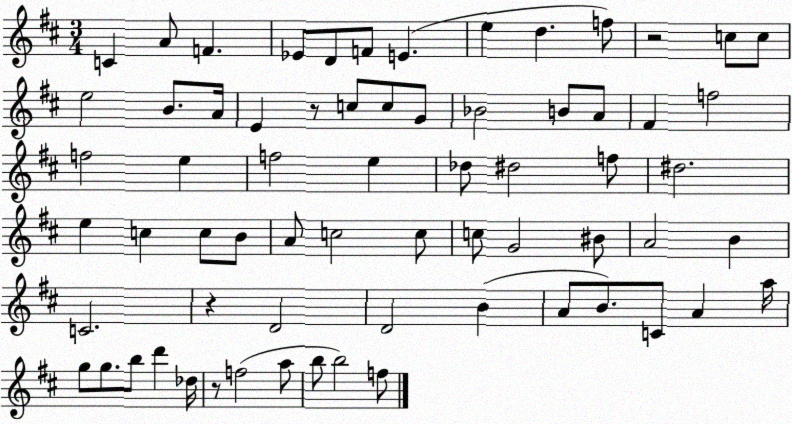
X:1
T:
M:3/4
L:1/8
K:D
=C2 A =F3 | _E D =F (=E3 | e2 d3 =f) | z4 =c =c |
e4 B3/2 A/2 | E2 z =c =c G | _B4 =B A | F2 =f4 |
=f4 e2 | =f4 e2 | _d ^d4 =f | ^d6 |
e2 =c2 =c B | A =c4 =c | =c G4 ^B | A4 B2 |
=C6 | z2 D4 | D4 (B2 | A B3/2) =C A2 a/2 |
g g3/2 b d'2 _d/2 | z (=f4 a | b b4) =f |]